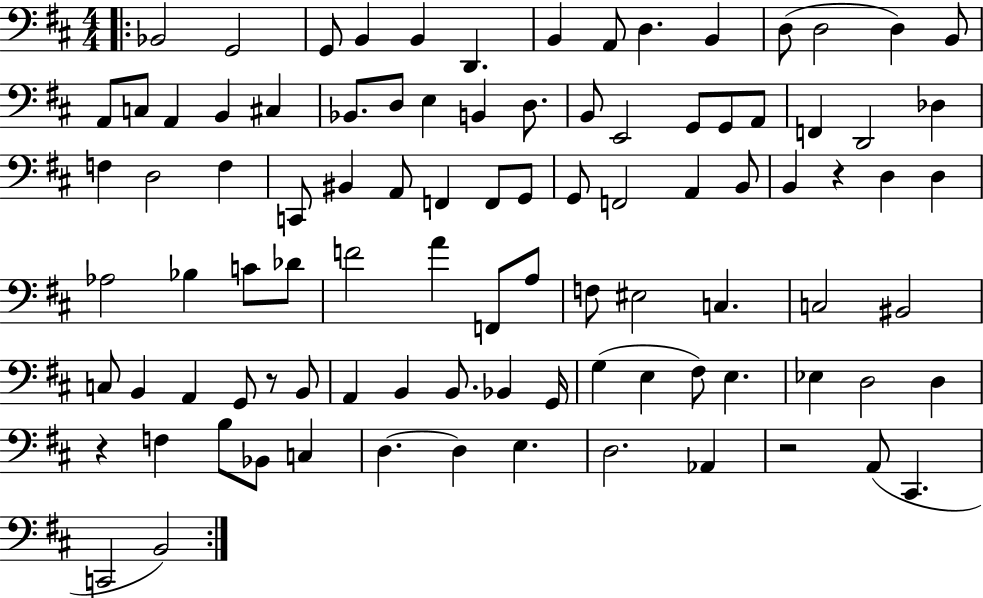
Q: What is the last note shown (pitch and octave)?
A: B2